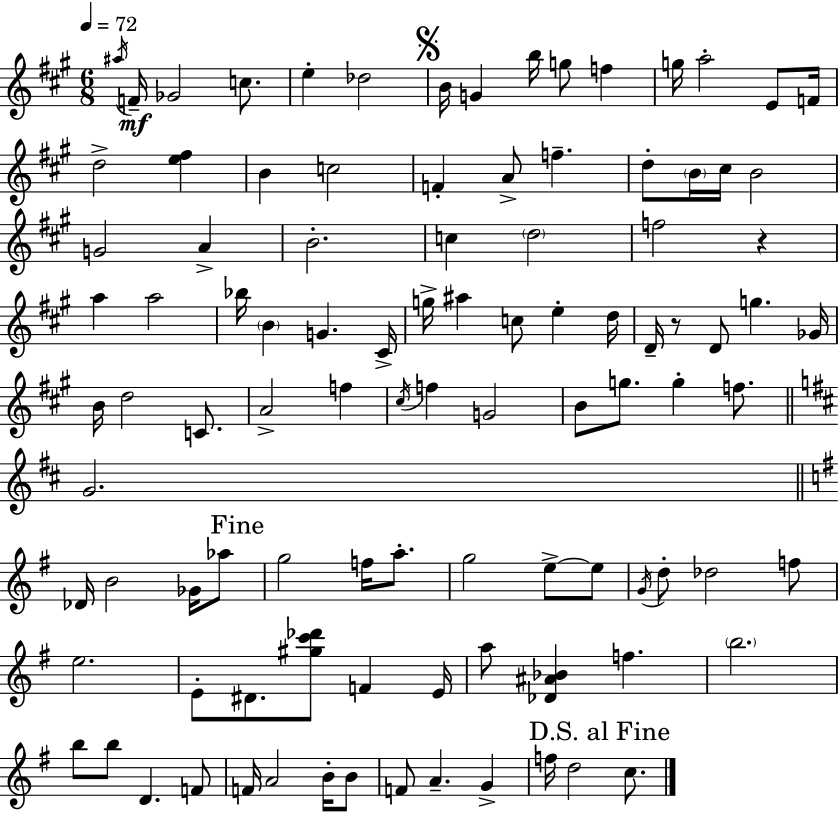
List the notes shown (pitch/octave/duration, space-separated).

{A#5/s} F4/s Gb4/h C5/e. E5/q Db5/h B4/s G4/q B5/s G5/e F5/q G5/s A5/h E4/e F4/s D5/h [E5,F#5]/q B4/q C5/h F4/q A4/e F5/q. D5/e B4/s C#5/s B4/h G4/h A4/q B4/h. C5/q D5/h F5/h R/q A5/q A5/h Bb5/s B4/q G4/q. C#4/s G5/s A#5/q C5/e E5/q D5/s D4/s R/e D4/e G5/q. Gb4/s B4/s D5/h C4/e. A4/h F5/q {C#5/s} F5/q G4/h B4/e G5/e. G5/q F5/e. G4/h. Db4/s B4/h Gb4/s Ab5/e G5/h F5/s A5/e. G5/h E5/e E5/e {G4/s} D5/e Db5/h F5/e E5/h. E4/e D#4/e. [G#5,C6,Db6]/e F4/q E4/s A5/e [Db4,A#4,Bb4]/q F5/q. B5/h. B5/e B5/e D4/q. F4/e F4/s A4/h B4/s B4/e F4/e A4/q. G4/q F5/s D5/h C5/e.